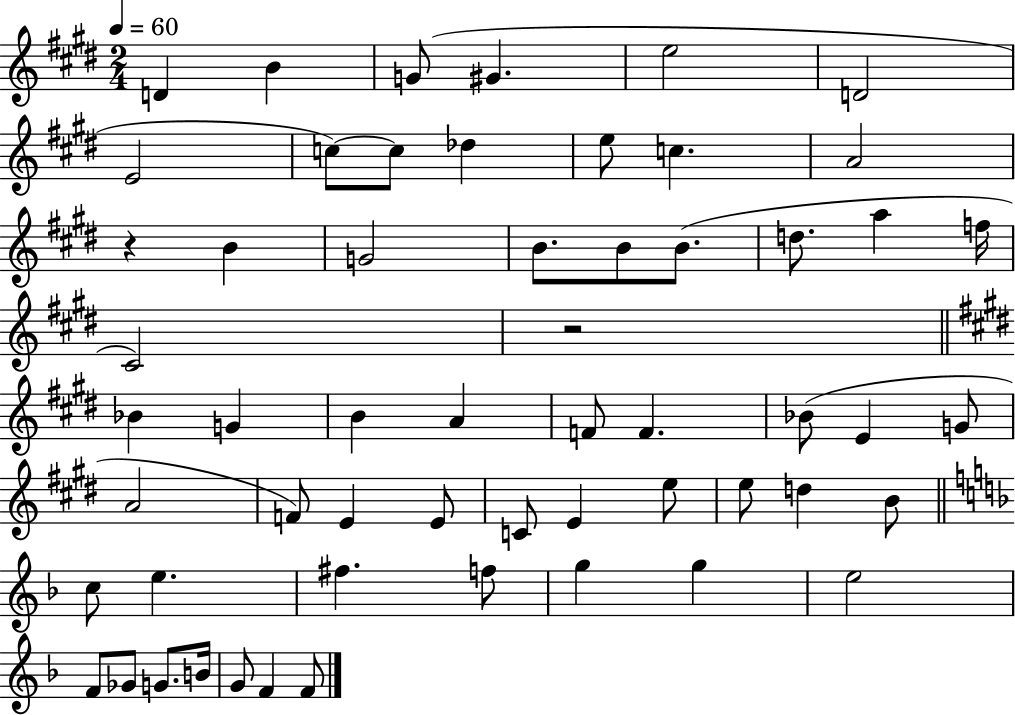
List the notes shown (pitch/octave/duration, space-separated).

D4/q B4/q G4/e G#4/q. E5/h D4/h E4/h C5/e C5/e Db5/q E5/e C5/q. A4/h R/q B4/q G4/h B4/e. B4/e B4/e. D5/e. A5/q F5/s C#4/h R/h Bb4/q G4/q B4/q A4/q F4/e F4/q. Bb4/e E4/q G4/e A4/h F4/e E4/q E4/e C4/e E4/q E5/e E5/e D5/q B4/e C5/e E5/q. F#5/q. F5/e G5/q G5/q E5/h F4/e Gb4/e G4/e. B4/s G4/e F4/q F4/e